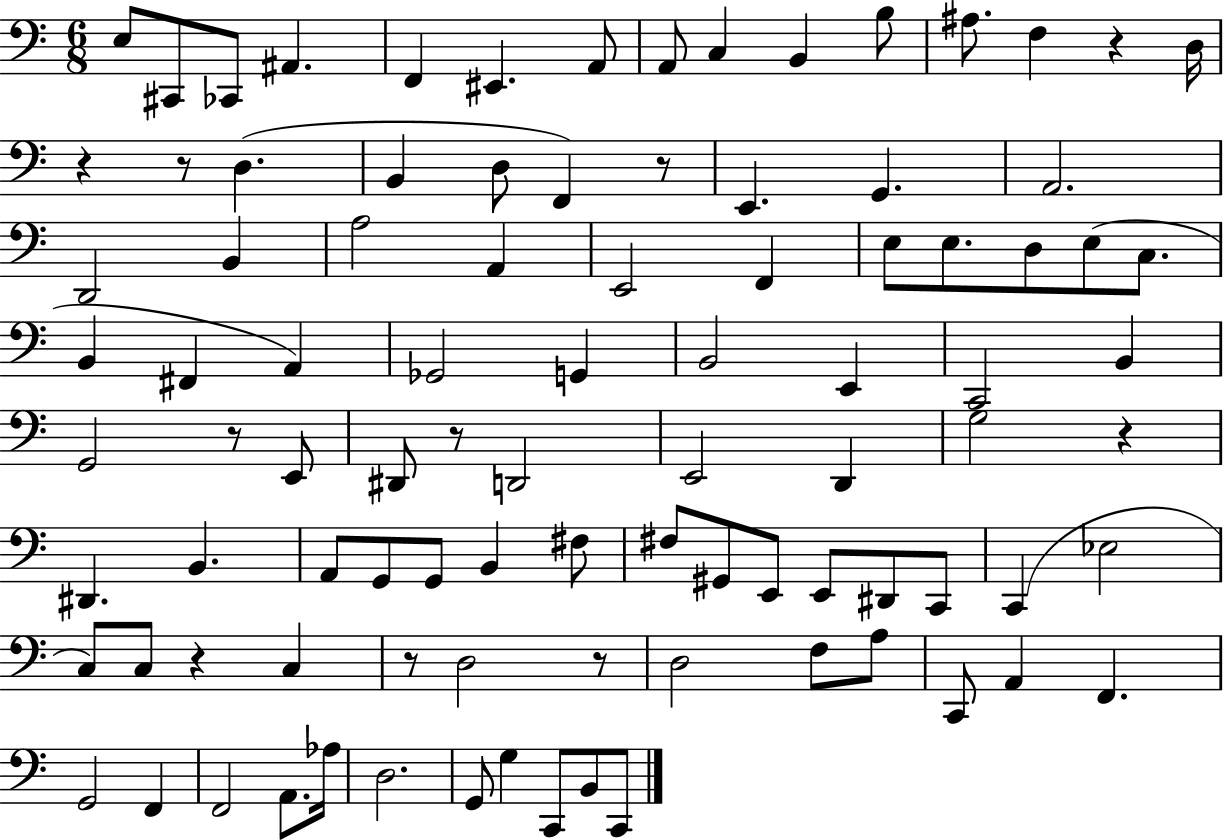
X:1
T:
M:6/8
L:1/8
K:C clef=bass
E, ^C,, _C,, ^A,,3 | F,,2 ^E,,3 A,, | A,, C,2 B,,2 B, | ^A,3/2 F,2 z2 D,/2 |
z2 z (D,3 | B,,2 D, F,,2) z | E,,3 G,,3 | A,,6 |
D,,4 B,,2 | A,4 A,,2 | E,,4 F,,2 | E, E,3/2 D, (E, C,3/2 |
B,,2 ^F,,2 A,,2) | _G,,4 =G,,2 | B,,4 E,,2 | C,,4 B,,2 |
G,,4 z E,, | ^D,, z =D,,4 | E,,4 D,,2 | G,4 z2 |
^D,,3 B,,3 | A,, G,, G,, B,,2 ^F, | ^F, ^G,, E,, E,, ^D,, C,, | (C,,2 _E,4 |
C,) C, z2 C,2 | z D,4 z | D,4 F, A, | C,, A,,2 F,,3 |
G,,4 F,,2 | F,,4 A,,3/2 _A,/2 | D,6 | G,, G,2 C,, B,, C,, |]